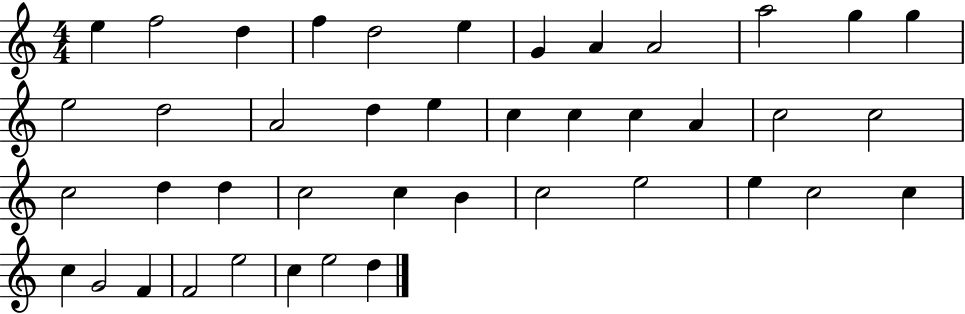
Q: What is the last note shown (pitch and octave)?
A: D5